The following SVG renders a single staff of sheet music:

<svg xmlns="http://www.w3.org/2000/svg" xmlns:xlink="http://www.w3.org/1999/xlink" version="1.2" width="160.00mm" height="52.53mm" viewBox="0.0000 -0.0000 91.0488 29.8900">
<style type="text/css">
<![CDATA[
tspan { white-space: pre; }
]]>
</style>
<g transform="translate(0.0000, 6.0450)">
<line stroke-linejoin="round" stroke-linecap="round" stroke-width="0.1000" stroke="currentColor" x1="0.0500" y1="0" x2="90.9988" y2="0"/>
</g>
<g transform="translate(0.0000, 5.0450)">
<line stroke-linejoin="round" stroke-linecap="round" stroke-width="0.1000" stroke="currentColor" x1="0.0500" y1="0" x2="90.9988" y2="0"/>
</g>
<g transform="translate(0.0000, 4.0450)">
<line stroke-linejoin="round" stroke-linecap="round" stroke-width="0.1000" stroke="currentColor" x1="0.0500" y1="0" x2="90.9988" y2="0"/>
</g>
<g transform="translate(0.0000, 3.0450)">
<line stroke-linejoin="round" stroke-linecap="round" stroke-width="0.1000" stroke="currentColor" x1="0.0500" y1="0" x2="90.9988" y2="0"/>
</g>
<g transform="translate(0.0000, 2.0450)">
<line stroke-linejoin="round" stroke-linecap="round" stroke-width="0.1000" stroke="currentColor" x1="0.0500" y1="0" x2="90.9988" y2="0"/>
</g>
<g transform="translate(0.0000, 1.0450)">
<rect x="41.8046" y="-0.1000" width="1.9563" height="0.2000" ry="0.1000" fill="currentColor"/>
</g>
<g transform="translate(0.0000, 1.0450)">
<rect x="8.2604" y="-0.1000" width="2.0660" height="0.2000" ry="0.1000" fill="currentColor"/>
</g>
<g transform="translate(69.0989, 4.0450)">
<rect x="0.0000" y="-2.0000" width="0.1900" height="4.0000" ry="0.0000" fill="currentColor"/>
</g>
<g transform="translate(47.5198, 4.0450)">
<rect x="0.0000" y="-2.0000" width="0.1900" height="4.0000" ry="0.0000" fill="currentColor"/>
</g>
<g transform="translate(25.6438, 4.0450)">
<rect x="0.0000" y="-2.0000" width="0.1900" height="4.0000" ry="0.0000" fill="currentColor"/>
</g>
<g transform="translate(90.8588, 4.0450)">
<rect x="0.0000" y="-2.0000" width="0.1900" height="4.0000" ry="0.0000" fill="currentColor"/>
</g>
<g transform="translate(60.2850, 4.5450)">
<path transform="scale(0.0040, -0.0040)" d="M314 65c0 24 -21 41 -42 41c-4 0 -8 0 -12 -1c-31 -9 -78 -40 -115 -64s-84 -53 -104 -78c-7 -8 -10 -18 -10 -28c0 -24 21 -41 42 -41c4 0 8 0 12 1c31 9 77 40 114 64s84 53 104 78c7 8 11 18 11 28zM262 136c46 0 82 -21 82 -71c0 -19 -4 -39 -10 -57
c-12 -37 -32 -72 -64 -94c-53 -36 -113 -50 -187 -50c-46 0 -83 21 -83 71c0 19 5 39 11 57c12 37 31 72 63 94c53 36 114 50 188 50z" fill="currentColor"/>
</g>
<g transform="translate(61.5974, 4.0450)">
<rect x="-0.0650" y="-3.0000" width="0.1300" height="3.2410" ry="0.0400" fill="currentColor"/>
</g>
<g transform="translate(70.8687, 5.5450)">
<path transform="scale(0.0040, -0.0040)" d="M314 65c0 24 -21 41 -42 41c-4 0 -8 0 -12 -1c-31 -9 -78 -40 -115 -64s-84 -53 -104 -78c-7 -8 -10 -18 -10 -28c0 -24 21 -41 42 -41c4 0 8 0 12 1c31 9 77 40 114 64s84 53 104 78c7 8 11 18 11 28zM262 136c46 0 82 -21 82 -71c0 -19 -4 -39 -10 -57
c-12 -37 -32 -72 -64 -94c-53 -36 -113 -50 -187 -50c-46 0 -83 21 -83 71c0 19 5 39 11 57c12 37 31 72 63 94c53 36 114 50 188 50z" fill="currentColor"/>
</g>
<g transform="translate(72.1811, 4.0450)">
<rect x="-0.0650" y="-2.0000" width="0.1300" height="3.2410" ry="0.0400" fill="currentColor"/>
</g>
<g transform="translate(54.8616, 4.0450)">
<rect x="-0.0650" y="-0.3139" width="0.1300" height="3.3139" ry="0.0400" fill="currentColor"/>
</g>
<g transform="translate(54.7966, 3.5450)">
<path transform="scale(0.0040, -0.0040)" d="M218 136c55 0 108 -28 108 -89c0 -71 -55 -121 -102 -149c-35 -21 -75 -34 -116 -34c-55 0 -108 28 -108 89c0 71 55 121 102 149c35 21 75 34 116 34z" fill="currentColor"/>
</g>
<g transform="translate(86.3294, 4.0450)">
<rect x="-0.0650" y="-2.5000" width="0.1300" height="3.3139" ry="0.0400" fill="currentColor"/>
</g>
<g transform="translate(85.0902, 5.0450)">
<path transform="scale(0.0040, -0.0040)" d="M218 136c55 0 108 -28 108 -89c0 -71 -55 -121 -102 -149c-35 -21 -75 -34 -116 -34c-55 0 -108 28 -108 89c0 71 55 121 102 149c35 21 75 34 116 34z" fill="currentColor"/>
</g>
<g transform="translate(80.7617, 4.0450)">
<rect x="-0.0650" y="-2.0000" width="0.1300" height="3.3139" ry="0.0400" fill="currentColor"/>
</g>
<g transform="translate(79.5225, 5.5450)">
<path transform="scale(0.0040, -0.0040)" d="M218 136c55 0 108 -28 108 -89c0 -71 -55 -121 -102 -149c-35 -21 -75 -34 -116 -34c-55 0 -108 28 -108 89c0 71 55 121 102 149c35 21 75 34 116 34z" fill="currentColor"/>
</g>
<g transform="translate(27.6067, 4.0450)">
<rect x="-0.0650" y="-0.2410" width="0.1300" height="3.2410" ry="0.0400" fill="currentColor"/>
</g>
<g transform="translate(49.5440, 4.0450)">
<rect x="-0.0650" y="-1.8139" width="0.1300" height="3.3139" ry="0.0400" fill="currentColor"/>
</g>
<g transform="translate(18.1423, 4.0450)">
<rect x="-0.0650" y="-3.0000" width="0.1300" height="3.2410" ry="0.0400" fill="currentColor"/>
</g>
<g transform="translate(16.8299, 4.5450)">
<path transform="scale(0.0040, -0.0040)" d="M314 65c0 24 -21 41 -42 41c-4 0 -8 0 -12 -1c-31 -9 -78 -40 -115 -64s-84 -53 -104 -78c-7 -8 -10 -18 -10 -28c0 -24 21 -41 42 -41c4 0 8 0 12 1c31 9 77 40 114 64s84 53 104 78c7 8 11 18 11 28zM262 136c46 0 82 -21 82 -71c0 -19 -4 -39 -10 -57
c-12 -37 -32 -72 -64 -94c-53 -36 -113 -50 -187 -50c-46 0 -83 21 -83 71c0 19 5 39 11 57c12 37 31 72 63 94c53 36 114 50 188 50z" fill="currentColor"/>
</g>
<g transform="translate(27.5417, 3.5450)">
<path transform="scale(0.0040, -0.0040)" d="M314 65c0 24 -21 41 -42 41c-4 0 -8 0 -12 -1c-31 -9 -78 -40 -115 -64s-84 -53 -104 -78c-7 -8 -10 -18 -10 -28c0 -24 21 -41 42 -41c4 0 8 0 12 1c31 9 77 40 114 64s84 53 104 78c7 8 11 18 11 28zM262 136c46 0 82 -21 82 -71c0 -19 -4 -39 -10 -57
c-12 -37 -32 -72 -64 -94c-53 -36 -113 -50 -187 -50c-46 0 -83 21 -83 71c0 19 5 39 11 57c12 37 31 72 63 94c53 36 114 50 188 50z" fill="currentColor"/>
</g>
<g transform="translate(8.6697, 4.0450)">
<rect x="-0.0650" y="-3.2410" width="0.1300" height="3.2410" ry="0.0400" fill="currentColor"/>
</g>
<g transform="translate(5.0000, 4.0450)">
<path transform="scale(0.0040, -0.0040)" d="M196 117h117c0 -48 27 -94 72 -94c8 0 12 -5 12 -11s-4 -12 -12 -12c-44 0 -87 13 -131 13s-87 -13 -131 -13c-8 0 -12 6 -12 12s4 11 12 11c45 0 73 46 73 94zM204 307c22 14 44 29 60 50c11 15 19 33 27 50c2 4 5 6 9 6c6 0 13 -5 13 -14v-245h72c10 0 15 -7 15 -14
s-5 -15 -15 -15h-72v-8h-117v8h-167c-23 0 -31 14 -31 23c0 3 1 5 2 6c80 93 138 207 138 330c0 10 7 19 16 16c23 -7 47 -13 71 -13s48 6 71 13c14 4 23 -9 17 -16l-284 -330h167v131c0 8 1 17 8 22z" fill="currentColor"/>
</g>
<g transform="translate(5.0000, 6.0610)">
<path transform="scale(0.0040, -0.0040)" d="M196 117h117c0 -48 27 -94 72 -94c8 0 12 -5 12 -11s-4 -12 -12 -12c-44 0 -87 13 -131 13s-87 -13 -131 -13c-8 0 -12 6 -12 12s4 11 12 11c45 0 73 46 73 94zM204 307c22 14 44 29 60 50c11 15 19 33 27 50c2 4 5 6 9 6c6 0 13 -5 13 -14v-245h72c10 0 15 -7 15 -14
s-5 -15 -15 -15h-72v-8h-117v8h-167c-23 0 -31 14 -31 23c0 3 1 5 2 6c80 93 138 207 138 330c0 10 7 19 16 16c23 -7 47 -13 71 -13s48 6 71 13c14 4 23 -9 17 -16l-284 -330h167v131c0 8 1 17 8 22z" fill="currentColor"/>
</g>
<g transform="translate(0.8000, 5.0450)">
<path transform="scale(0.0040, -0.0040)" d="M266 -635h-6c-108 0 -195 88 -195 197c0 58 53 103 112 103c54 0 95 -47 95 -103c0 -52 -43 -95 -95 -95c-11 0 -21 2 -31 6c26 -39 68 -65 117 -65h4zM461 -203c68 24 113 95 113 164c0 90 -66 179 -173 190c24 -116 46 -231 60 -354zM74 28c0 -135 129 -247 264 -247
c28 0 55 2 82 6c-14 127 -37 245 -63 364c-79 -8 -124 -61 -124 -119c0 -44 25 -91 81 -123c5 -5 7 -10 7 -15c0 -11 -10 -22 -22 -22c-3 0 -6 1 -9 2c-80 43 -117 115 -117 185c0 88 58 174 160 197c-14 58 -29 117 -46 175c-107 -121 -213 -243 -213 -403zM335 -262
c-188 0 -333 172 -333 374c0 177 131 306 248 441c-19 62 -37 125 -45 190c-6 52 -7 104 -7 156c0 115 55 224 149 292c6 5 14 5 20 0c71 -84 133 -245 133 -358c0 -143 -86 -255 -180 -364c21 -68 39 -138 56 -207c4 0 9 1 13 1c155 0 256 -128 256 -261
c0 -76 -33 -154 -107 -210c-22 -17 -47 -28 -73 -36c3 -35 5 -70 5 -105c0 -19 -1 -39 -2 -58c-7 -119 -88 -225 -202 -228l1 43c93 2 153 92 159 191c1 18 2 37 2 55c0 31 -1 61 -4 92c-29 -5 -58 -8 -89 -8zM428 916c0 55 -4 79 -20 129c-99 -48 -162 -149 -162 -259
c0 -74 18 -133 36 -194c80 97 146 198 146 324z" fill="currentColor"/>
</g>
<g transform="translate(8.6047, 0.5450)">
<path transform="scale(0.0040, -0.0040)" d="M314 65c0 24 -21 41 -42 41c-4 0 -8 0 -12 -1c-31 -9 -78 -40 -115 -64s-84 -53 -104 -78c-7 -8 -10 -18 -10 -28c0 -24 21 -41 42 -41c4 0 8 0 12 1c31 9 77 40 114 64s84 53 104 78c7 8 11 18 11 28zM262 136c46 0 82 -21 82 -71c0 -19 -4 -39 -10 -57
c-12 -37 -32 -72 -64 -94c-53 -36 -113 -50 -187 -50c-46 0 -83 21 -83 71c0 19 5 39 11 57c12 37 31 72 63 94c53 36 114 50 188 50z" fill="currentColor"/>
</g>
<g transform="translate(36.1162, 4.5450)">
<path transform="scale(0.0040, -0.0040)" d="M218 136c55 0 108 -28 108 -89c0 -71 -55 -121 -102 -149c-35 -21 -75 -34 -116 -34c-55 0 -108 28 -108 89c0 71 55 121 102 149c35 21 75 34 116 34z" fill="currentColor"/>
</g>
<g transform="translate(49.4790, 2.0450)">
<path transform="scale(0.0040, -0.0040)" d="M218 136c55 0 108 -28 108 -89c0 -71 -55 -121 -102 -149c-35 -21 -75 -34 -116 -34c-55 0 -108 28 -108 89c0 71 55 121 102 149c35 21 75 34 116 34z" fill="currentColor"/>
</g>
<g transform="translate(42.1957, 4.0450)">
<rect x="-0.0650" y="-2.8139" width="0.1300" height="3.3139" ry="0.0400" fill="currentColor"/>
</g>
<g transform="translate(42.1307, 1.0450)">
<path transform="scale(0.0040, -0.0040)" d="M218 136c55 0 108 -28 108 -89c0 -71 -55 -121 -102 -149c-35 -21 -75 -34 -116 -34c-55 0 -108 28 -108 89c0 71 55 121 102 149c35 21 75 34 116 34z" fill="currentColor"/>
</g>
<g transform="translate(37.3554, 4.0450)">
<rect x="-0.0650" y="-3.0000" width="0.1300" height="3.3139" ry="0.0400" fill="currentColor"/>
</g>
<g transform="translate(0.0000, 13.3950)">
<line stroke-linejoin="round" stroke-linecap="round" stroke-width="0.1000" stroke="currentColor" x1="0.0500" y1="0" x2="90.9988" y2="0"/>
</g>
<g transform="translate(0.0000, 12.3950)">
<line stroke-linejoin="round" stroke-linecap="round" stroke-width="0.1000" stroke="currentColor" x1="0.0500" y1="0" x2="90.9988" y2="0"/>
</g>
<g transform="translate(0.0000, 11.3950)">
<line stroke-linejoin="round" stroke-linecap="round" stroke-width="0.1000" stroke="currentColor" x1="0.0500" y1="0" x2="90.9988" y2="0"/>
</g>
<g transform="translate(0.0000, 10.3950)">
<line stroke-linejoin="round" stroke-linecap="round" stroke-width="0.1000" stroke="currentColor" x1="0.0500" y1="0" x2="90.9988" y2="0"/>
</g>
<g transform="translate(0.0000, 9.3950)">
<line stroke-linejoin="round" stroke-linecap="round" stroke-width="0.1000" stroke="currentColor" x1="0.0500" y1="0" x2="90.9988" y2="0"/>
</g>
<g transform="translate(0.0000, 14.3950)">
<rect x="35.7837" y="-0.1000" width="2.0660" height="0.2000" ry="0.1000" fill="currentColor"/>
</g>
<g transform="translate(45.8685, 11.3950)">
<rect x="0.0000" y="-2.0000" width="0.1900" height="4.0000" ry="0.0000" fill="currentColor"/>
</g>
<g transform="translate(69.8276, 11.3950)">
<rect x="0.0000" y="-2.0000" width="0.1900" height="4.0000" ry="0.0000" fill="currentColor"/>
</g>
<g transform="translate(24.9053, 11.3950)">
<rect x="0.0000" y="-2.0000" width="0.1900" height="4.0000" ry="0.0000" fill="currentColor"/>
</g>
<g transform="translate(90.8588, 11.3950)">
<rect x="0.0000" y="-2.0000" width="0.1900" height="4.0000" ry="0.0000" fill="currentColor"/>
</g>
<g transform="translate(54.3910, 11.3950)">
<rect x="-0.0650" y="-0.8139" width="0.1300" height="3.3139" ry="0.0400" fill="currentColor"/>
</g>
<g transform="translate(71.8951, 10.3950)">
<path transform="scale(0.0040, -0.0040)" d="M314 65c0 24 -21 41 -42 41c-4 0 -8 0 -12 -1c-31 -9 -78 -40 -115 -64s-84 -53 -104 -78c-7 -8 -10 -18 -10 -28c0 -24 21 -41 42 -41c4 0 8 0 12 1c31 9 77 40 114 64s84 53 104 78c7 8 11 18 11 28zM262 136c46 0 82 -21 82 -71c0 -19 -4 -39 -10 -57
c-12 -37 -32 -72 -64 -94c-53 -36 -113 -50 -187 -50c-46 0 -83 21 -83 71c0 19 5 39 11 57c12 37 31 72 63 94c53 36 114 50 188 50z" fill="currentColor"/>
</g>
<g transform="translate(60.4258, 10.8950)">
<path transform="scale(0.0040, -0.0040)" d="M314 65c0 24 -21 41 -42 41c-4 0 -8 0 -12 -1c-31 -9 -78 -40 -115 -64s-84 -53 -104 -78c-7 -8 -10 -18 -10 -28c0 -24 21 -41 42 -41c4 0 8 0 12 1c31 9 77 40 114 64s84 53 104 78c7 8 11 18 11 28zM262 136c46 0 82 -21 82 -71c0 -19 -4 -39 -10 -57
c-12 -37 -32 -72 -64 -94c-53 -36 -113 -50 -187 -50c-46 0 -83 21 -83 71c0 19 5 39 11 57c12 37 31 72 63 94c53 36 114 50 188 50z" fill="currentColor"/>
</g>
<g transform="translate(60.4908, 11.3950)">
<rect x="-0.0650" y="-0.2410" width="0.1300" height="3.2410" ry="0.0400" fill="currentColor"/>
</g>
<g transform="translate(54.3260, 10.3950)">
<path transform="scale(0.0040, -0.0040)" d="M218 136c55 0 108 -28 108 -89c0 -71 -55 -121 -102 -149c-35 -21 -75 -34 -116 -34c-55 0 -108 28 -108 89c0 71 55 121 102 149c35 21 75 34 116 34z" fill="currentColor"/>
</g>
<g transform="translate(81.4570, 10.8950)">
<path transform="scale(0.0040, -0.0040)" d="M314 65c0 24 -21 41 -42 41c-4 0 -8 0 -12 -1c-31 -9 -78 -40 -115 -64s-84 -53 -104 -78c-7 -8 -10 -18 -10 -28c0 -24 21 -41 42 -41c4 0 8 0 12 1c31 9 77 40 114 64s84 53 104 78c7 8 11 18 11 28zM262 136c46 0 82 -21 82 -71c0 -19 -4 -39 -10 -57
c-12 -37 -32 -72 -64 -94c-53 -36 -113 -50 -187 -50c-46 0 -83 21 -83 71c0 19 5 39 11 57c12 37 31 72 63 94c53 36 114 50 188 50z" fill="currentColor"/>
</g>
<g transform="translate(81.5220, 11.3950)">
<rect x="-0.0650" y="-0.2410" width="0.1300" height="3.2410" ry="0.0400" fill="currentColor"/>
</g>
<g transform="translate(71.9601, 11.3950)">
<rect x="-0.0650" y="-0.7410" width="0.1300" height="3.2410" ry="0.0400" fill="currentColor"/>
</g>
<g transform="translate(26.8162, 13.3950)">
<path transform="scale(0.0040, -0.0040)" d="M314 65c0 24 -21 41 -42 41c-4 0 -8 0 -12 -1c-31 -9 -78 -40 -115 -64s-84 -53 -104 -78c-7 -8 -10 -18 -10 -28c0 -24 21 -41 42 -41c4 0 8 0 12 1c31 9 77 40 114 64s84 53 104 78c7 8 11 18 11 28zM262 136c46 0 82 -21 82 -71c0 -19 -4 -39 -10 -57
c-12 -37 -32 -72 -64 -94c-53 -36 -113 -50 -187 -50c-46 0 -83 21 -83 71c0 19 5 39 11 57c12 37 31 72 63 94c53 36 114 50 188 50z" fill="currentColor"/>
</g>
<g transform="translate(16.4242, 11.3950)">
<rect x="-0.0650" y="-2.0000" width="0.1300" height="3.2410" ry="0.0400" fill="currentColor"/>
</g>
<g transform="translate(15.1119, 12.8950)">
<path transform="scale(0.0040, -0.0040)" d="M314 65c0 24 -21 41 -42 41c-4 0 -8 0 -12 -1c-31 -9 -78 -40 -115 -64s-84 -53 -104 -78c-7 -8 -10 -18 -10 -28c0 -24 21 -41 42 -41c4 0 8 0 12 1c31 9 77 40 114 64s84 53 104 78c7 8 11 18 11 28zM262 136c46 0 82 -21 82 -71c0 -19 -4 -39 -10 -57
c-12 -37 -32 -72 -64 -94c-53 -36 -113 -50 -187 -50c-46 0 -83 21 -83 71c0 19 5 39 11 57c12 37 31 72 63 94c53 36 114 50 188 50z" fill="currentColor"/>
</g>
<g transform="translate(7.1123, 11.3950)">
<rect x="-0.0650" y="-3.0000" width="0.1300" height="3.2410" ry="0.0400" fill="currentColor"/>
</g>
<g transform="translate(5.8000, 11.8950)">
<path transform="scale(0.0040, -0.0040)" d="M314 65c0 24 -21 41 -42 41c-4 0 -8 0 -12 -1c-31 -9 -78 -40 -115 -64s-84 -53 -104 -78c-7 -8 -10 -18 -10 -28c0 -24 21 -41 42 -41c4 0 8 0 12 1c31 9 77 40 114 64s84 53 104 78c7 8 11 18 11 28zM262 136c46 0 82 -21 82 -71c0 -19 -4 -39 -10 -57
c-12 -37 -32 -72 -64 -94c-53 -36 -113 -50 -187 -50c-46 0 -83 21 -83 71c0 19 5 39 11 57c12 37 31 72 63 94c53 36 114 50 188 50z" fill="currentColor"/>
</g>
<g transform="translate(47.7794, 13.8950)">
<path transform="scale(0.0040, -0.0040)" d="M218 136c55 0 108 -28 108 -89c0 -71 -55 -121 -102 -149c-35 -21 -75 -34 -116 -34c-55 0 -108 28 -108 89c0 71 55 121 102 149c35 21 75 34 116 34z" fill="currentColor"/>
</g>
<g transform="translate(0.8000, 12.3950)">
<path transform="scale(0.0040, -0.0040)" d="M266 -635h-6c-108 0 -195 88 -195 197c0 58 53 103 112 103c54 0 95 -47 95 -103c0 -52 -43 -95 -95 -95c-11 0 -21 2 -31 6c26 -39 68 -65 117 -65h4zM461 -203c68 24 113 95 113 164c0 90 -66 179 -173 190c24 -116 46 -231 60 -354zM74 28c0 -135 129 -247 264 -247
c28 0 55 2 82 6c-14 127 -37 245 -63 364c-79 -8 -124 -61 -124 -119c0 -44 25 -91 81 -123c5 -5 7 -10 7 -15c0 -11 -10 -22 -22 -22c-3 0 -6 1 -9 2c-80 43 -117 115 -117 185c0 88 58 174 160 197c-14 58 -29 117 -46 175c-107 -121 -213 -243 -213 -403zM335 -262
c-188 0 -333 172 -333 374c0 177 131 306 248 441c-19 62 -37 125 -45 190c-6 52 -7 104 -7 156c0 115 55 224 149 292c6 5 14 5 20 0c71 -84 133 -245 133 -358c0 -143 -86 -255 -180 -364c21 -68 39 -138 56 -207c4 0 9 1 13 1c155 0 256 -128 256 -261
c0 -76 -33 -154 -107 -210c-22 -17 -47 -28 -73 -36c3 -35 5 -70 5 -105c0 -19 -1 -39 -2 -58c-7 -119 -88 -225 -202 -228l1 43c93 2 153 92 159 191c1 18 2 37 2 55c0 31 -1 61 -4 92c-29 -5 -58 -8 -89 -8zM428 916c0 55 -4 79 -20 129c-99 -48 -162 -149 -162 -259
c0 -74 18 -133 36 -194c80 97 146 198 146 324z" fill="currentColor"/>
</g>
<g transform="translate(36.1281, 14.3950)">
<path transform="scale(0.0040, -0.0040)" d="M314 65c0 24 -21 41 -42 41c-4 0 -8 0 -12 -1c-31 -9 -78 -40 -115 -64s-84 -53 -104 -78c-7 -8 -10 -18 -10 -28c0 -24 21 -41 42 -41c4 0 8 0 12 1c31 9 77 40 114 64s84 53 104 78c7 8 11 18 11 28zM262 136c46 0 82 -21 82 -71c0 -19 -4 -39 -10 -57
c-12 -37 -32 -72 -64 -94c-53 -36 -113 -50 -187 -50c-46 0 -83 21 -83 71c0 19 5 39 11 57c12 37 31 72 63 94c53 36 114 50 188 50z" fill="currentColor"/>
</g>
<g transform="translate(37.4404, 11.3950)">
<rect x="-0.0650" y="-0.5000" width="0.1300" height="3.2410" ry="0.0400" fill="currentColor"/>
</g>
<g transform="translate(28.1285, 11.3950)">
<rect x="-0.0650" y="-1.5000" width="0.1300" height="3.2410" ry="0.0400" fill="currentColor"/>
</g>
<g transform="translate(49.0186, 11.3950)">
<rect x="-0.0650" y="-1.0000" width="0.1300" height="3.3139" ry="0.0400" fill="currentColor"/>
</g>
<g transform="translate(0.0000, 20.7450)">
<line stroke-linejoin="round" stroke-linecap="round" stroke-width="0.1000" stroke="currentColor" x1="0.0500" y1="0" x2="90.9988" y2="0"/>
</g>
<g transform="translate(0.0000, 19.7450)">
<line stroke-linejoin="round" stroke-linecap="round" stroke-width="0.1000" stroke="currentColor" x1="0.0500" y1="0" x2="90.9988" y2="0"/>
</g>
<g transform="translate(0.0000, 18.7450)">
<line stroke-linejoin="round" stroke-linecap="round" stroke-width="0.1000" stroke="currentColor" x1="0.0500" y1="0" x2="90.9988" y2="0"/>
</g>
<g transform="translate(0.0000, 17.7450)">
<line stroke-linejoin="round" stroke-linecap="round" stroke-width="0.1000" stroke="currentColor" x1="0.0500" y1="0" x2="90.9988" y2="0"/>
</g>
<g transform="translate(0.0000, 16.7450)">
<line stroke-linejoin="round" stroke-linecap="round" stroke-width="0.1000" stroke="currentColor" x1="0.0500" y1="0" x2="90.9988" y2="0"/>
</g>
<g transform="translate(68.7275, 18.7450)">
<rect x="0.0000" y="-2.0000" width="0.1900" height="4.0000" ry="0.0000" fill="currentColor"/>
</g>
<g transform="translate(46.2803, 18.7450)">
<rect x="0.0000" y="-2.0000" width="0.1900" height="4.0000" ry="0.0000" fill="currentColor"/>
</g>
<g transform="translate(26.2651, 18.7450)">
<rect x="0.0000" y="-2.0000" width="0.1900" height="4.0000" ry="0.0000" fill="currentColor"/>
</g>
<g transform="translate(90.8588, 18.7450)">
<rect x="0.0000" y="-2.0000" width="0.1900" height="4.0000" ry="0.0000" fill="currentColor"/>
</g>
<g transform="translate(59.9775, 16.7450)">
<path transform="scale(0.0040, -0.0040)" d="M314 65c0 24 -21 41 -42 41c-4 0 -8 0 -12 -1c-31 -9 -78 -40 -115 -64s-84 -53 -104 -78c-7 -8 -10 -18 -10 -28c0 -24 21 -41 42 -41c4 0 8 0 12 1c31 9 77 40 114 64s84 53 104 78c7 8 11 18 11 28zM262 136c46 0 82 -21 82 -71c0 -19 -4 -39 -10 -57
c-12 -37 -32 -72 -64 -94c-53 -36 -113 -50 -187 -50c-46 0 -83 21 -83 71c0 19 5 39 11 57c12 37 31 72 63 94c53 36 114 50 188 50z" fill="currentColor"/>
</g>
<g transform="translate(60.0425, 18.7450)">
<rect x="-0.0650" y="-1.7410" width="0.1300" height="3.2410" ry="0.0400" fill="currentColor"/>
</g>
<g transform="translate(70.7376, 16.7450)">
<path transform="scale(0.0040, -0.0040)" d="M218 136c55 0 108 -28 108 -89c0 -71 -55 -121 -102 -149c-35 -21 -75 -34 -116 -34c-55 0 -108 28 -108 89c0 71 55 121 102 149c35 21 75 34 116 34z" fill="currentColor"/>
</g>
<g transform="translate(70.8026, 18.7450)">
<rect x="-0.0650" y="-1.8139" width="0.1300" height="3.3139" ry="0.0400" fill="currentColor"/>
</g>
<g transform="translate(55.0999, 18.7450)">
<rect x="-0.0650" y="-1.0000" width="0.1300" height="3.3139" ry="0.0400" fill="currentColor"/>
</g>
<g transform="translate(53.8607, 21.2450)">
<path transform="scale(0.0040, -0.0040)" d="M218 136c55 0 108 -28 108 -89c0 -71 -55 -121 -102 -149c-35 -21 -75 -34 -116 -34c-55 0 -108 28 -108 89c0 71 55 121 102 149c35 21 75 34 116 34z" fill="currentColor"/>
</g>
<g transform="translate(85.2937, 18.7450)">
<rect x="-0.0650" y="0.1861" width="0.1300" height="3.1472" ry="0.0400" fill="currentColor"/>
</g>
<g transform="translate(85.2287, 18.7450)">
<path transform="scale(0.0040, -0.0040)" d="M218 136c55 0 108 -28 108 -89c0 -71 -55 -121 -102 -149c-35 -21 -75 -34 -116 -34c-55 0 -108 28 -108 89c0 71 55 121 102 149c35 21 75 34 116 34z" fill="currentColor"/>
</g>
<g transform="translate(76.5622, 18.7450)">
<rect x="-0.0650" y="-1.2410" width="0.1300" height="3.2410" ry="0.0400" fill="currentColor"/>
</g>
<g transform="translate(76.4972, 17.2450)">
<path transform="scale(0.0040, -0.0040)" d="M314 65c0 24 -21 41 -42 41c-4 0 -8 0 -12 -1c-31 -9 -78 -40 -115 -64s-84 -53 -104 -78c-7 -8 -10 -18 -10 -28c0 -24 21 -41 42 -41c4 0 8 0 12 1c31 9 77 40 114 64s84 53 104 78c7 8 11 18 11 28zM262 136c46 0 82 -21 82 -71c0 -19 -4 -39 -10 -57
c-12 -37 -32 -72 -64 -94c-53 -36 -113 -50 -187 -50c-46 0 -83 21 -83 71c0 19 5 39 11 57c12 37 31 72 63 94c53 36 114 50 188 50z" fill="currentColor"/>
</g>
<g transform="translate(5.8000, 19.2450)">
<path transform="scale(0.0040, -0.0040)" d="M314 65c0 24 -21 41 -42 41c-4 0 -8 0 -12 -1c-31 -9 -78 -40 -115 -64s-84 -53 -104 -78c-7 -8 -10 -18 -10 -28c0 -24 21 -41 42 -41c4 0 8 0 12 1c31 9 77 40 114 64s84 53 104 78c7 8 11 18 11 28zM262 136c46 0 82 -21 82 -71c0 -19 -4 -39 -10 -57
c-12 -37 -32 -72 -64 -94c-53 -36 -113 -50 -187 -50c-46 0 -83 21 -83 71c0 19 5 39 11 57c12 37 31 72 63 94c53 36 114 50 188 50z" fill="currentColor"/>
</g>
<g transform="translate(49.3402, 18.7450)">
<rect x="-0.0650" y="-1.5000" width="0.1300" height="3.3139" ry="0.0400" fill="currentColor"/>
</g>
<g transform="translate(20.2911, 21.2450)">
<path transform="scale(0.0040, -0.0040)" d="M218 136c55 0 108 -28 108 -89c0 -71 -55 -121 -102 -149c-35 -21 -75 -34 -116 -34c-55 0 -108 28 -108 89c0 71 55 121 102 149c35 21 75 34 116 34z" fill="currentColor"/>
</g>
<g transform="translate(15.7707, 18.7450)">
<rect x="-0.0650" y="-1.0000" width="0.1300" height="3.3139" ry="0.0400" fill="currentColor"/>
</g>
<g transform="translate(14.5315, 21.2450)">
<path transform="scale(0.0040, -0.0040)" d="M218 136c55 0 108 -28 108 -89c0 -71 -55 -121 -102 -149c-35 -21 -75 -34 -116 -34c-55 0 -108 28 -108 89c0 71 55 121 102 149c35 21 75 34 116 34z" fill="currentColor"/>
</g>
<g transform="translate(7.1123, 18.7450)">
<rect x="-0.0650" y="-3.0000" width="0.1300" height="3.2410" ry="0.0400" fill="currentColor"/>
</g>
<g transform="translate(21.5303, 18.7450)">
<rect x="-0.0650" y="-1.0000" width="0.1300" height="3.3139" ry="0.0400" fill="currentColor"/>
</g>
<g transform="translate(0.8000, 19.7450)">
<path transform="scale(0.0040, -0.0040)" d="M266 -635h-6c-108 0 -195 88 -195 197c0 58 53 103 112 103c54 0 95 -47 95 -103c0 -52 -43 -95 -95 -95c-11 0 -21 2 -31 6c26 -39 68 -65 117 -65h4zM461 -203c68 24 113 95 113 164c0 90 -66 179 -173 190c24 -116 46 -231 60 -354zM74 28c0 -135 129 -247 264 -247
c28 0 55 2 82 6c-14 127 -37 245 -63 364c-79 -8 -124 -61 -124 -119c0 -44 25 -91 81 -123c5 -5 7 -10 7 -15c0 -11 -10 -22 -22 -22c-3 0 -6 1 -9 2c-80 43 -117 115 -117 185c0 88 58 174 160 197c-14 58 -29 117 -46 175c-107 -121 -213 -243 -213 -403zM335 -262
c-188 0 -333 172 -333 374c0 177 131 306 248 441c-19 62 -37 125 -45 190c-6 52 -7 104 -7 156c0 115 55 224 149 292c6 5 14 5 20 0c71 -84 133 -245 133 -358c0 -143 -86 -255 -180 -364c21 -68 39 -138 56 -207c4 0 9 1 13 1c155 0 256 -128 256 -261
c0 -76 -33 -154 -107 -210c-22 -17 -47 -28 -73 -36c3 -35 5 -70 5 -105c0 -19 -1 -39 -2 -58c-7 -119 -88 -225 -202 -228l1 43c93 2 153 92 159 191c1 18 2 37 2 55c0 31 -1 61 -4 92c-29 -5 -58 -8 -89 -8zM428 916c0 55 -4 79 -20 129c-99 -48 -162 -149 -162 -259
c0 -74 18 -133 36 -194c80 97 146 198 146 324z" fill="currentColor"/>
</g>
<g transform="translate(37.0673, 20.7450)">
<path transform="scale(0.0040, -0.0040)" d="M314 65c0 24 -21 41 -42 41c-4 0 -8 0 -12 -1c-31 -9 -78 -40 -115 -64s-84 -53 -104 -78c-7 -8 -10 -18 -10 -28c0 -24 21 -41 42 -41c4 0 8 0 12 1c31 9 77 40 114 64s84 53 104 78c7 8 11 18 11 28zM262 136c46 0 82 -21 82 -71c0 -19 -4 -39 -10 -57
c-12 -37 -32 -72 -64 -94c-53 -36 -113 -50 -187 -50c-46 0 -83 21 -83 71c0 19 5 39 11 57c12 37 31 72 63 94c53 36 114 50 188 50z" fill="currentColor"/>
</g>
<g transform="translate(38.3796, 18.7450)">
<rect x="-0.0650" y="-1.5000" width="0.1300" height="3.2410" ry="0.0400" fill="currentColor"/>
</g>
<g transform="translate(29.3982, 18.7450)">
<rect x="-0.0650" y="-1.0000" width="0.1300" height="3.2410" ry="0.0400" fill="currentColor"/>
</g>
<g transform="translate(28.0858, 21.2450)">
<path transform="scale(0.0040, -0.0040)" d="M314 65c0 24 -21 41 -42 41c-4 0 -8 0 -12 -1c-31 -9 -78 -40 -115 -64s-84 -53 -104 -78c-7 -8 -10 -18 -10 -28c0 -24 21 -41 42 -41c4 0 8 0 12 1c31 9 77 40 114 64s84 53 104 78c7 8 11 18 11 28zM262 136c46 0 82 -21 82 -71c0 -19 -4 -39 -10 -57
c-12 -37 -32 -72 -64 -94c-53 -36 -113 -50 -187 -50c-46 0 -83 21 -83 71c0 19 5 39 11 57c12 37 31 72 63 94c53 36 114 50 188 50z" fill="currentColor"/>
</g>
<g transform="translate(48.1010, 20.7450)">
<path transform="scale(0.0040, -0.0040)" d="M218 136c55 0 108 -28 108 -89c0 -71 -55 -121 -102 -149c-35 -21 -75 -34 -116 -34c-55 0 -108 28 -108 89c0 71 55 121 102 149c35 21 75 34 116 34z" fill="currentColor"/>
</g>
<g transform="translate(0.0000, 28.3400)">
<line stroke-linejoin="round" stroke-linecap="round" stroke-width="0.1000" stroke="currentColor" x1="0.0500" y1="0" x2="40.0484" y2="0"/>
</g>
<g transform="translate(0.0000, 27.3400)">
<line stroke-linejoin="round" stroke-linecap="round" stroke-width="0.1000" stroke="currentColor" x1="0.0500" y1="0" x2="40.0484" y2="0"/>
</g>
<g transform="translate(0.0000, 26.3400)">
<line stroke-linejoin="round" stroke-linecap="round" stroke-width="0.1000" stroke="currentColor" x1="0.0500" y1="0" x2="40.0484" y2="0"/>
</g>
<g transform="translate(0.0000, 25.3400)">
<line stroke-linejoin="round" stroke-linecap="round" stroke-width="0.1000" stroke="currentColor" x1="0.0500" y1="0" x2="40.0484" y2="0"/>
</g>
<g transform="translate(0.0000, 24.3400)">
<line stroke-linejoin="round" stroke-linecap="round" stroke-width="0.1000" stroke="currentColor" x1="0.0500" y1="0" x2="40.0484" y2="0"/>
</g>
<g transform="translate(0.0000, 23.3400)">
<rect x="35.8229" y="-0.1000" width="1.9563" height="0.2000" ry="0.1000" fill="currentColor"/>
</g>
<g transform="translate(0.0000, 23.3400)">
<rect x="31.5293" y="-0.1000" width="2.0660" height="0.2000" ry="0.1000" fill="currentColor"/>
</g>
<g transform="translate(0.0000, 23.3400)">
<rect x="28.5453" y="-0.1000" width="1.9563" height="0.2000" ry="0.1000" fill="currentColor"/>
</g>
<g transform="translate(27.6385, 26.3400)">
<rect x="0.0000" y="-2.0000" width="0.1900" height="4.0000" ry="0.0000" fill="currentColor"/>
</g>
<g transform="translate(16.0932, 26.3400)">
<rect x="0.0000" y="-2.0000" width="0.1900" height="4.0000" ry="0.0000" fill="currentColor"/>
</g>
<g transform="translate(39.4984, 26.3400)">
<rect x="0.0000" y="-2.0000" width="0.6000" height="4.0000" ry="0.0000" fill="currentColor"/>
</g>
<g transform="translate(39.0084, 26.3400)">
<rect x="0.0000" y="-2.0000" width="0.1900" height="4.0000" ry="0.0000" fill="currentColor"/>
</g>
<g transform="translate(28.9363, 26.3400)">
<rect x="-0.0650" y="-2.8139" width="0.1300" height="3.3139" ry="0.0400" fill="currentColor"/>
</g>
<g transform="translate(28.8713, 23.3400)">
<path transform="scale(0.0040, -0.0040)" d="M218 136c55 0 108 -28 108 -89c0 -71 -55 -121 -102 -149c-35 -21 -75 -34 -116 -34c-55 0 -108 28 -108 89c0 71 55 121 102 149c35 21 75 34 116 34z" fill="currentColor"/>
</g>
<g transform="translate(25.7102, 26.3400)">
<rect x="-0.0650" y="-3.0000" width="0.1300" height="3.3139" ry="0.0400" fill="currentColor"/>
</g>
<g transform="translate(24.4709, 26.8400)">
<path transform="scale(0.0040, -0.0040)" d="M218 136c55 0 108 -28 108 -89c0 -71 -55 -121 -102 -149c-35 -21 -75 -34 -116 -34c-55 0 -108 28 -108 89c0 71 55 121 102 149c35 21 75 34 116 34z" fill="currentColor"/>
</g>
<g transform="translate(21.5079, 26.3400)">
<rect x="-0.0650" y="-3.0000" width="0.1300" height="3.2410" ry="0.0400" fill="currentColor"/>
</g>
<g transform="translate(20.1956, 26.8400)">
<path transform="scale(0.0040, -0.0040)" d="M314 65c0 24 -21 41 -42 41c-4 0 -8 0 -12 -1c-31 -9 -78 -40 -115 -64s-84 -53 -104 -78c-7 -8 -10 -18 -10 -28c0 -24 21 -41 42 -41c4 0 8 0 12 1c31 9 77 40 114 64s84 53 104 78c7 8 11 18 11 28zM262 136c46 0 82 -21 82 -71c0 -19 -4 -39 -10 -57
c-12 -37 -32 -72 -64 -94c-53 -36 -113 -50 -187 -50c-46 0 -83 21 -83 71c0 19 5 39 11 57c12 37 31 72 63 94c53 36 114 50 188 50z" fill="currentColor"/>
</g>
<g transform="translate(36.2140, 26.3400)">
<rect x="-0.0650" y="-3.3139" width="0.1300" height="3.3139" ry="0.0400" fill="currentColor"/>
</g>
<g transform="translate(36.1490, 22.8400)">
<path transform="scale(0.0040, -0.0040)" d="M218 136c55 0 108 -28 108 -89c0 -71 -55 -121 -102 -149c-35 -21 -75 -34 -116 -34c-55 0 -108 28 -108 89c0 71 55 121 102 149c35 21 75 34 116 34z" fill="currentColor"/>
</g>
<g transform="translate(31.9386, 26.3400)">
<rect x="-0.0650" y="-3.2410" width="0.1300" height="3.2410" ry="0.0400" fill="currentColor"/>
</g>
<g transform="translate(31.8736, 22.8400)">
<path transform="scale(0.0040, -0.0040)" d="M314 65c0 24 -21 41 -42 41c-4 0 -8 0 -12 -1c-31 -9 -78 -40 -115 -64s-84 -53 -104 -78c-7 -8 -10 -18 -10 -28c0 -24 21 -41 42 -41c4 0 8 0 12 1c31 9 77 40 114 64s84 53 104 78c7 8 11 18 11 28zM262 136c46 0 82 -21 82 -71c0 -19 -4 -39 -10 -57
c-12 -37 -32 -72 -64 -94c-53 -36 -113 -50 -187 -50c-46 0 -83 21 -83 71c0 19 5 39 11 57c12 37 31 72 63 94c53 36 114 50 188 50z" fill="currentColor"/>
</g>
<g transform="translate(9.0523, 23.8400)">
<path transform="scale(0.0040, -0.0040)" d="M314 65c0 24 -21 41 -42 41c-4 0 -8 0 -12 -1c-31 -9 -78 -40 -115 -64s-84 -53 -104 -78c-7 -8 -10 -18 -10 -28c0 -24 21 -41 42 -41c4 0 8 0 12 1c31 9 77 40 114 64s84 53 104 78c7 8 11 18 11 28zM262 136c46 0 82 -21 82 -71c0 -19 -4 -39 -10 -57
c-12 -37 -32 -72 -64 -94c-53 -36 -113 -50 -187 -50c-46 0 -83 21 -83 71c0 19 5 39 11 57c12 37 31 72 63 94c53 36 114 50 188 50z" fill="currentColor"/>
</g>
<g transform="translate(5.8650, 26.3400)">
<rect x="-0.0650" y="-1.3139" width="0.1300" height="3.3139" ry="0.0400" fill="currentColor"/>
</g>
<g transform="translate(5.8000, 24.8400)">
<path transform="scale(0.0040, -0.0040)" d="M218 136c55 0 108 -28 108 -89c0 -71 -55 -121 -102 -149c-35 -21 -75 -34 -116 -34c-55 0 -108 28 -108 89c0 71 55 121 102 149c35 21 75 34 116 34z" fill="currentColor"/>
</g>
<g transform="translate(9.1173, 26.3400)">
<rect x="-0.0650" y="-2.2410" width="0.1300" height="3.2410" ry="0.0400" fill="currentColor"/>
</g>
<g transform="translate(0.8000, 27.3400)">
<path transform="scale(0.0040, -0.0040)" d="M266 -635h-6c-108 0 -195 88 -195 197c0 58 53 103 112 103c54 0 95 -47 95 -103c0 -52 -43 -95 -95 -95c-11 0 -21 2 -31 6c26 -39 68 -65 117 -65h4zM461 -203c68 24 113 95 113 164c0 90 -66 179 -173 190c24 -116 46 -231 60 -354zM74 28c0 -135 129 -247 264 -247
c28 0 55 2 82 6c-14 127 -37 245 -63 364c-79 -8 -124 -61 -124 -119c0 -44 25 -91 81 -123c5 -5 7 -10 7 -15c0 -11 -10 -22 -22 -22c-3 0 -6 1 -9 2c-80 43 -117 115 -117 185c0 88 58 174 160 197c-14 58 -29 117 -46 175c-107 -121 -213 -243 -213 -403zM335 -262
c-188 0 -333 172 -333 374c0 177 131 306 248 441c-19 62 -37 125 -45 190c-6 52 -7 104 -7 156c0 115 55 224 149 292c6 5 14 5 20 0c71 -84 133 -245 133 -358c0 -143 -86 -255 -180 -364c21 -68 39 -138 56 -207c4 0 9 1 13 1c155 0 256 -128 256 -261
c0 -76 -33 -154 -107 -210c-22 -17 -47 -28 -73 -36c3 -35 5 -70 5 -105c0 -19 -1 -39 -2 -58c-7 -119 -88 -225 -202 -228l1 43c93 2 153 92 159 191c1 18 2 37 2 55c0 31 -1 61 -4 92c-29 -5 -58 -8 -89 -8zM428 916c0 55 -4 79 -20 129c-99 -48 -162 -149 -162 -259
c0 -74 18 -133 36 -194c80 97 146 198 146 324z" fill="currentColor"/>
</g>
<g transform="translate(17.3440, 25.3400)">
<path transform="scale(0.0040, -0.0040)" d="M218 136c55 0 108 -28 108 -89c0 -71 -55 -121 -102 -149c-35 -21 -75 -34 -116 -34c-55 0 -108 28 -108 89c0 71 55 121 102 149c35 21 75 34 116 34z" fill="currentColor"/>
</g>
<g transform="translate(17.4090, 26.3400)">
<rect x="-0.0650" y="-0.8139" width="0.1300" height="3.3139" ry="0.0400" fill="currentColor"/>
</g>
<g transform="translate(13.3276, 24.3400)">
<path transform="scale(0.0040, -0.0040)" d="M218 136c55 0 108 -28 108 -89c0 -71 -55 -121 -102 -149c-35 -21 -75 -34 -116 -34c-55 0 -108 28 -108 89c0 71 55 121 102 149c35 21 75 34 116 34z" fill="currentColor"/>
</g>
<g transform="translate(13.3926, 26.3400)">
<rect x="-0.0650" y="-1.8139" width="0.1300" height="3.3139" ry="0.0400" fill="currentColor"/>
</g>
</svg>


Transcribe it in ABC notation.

X:1
T:
M:4/4
L:1/8
K:C
b4 A4 | c4 A2 a2 | f2 c2 A4 | F4 F2 G2 |
A4 F4 | E4 C4 | D2 d2 c4 | d4 c4 |
A4 D2 D2 | D4 E4 | E2 D2 f4 | f2 e4 B2 |
e2 g4 f2 | d2 A4 A2 | a2 b4 b2 |]